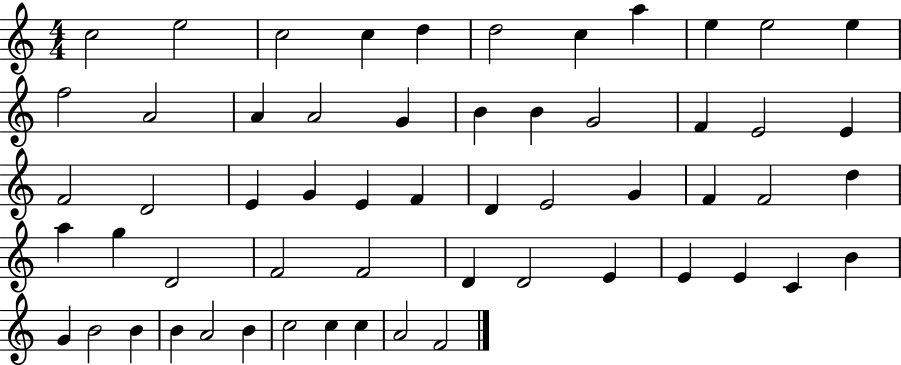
C5/h E5/h C5/h C5/q D5/q D5/h C5/q A5/q E5/q E5/h E5/q F5/h A4/h A4/q A4/h G4/q B4/q B4/q G4/h F4/q E4/h E4/q F4/h D4/h E4/q G4/q E4/q F4/q D4/q E4/h G4/q F4/q F4/h D5/q A5/q G5/q D4/h F4/h F4/h D4/q D4/h E4/q E4/q E4/q C4/q B4/q G4/q B4/h B4/q B4/q A4/h B4/q C5/h C5/q C5/q A4/h F4/h